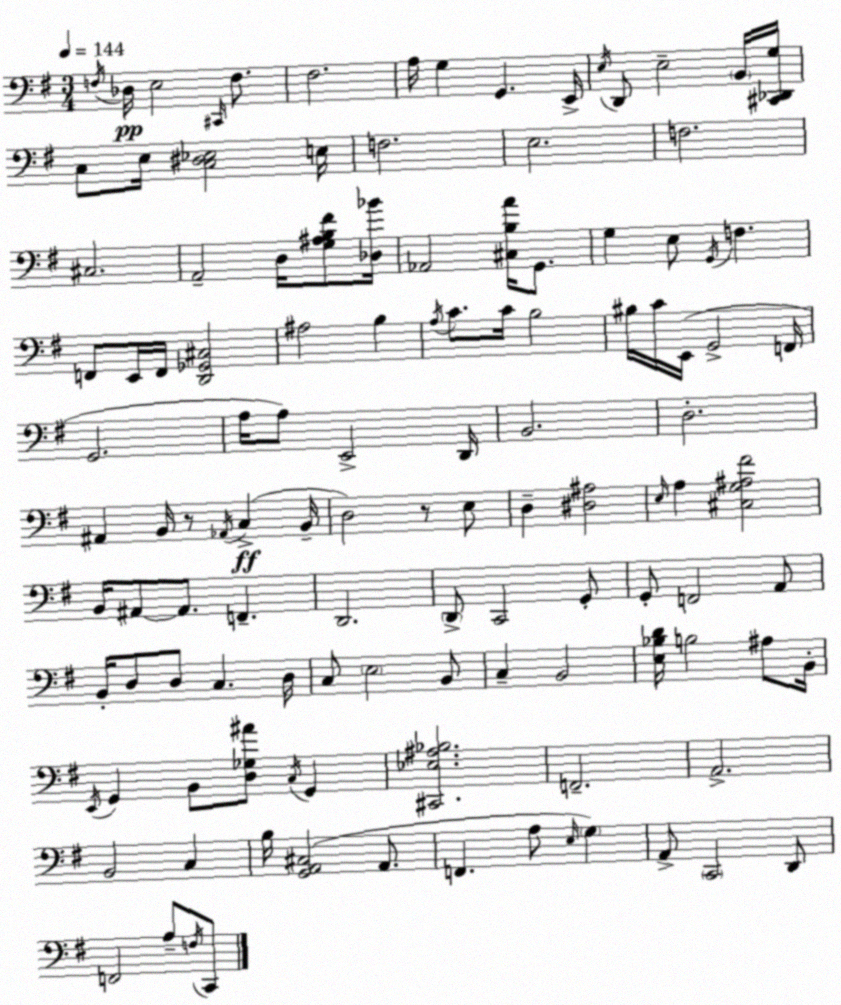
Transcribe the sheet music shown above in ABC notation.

X:1
T:
M:3/4
L:1/8
Q:1/4=144
K:G clef=bass
{/=F,/2} !pp!_D,/2 E,4 {^C,,/2} =F,3/2 | F,6 | A,/2 G,2 G,,3 !accent!E,,/2 | {/E,/2} D,, !tenuto!E,4 B,,/2 [^C,,_D,,G,]/2 |
C, E,/2 [C,^D,_E,]4 =E,/2 | =F,6 | E,6 | =F,6 |
^C,6 | !tenuto!A,,4 D,/2 [G,^A,B,F] [_D,_B]/2 | _A,,4 [^C,B,=A]/2 G,,3/2 | G,2 E, {/G,,/2} =F,3 |
=F,, E,,/2 =F,,/2 [D,,_G,,^C,]4 | ^A,4 B,2 | {/A,/2} C3/2 C/2 B,4 | ^B,/2 C/2 (E,,/2 !accent!G,,4 =F,,/2 |
G,,6 | A,/2 A,) !accent!E,,4 D,,/2 | B,,6 | .D,6 |
^A,,2 B,,/2 z {/_A,,/2} (!ff!!accent!C,2 !tenuto!B,,/2 | D,4) z E, | !tenuto!D,2 [^D,^A,]4 | {E,/2} A,2 [^C,G,^A,F]4 |
B,,/2 ^A,,- ^A,,3/2 !tenuto!=F,,3 | D,,6 | !accent!D,, C,,4 .G,, | .G,, =F,,4 A,, |
.B,,/2 D, D, C,3 D,/2 | C, E,4 B,, | !tenuto!C,2 B,,4 | [E,_B,D]/2 =B,4 ^A, .=B,,/2 |
{/E,,/2} G,,2 B,, [D,_G,^A] {/C,/2} =G,,2 | [^C,,_E,^A,_B,]6 | !tenuto!=F,,6 | !accent!A,,6 |
B,,4 C,2 | B,/2 ([G,,A,,^C,]4 A,,3/2 | =F,,3 A, {E,/2} G,2) | !accent!A,, C,,4 D,, |
=F,,4 !tenuto!A, {/=F,/2} C,, |]